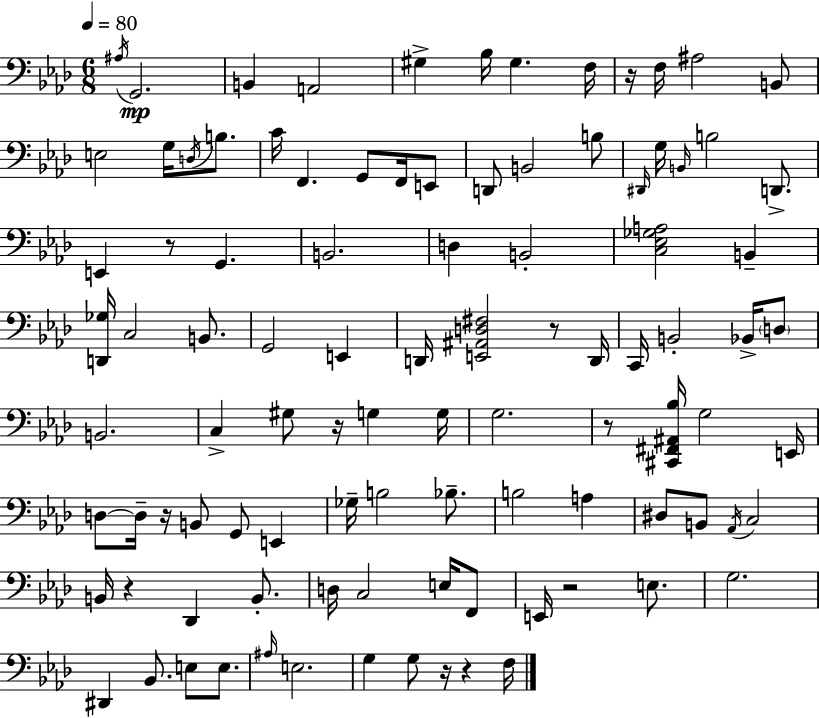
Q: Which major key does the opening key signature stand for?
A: Ab major